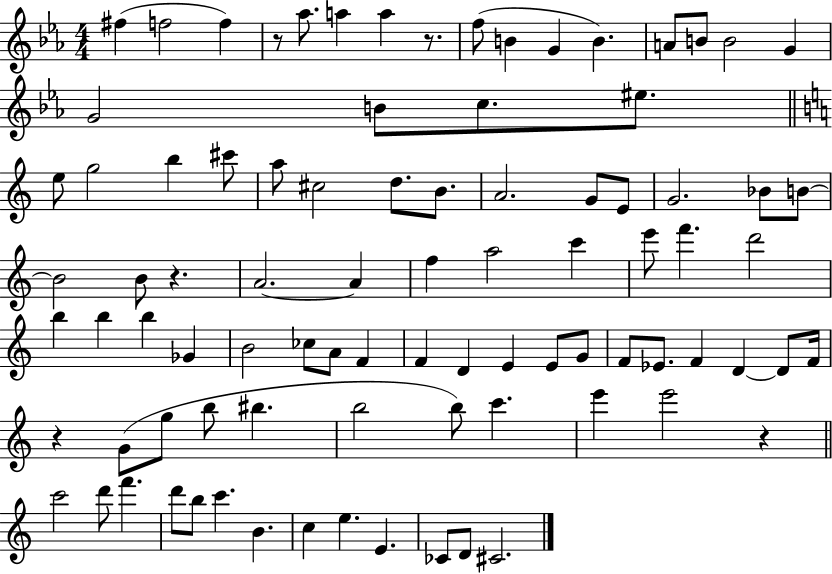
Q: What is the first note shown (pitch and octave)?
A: F#5